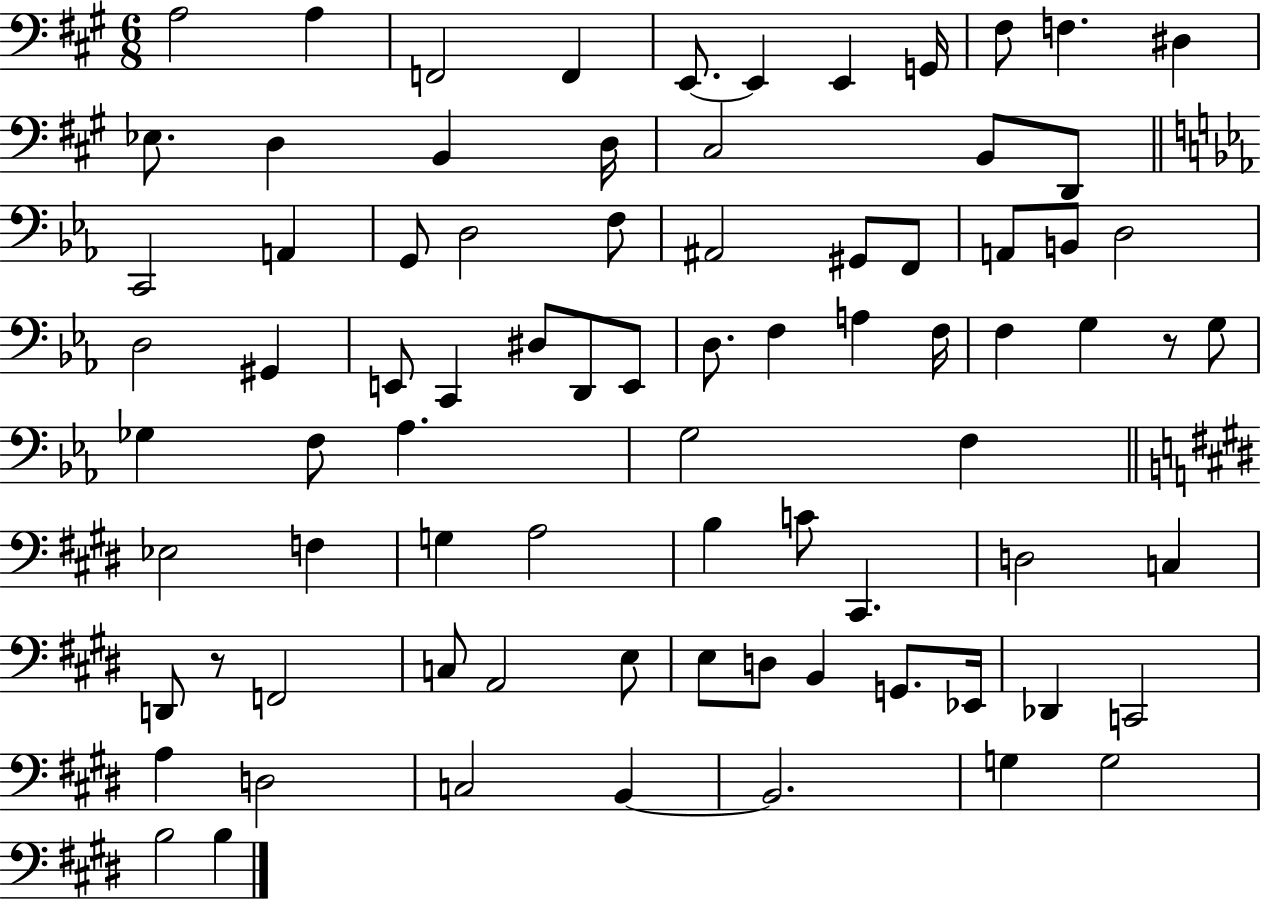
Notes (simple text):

A3/h A3/q F2/h F2/q E2/e. E2/q E2/q G2/s F#3/e F3/q. D#3/q Eb3/e. D3/q B2/q D3/s C#3/h B2/e D2/e C2/h A2/q G2/e D3/h F3/e A#2/h G#2/e F2/e A2/e B2/e D3/h D3/h G#2/q E2/e C2/q D#3/e D2/e E2/e D3/e. F3/q A3/q F3/s F3/q G3/q R/e G3/e Gb3/q F3/e Ab3/q. G3/h F3/q Eb3/h F3/q G3/q A3/h B3/q C4/e C#2/q. D3/h C3/q D2/e R/e F2/h C3/e A2/h E3/e E3/e D3/e B2/q G2/e. Eb2/s Db2/q C2/h A3/q D3/h C3/h B2/q B2/h. G3/q G3/h B3/h B3/q